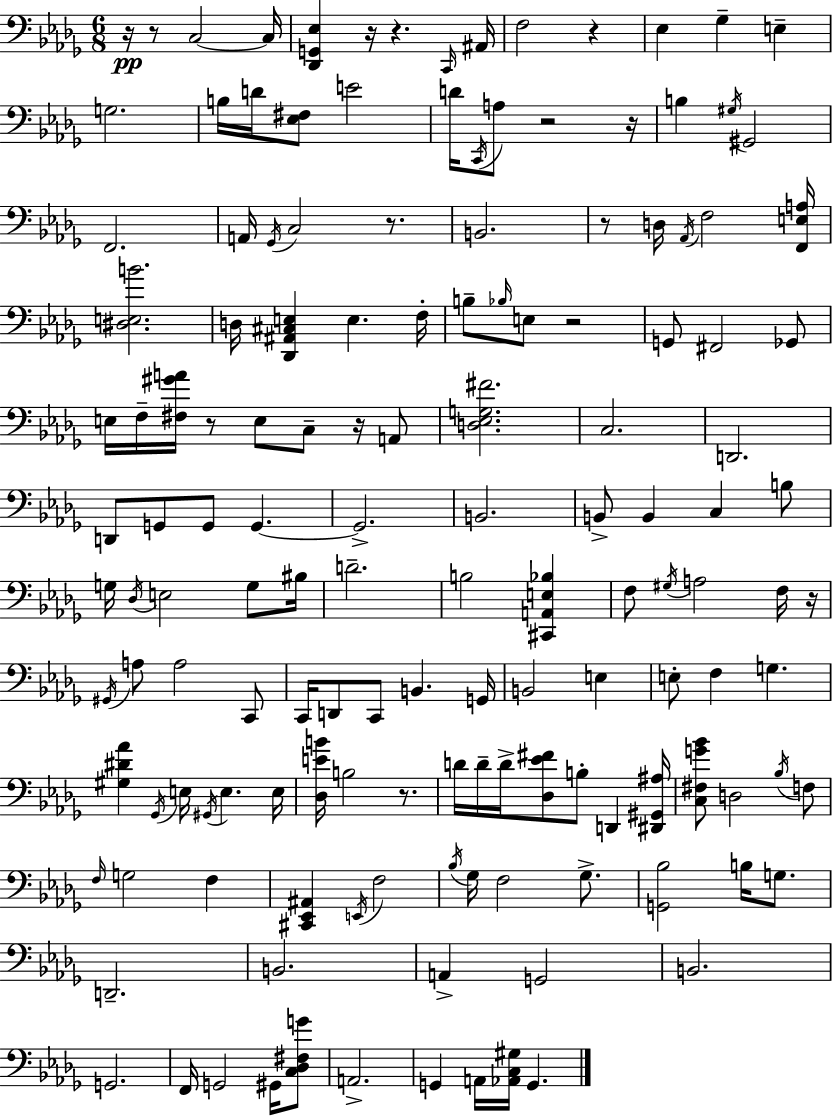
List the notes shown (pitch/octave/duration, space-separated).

R/s R/e C3/h C3/s [Db2,G2,Eb3]/q R/s R/q. {C2/s} A#2/s F3/h R/q Eb3/q Gb3/q E3/q G3/h. B3/s D4/s [Eb3,F#3]/e E4/h D4/s {C2/s} A3/e R/h R/s B3/q {G#3/s} G#2/h F2/h. A2/s {Gb2/s} C3/h R/e. B2/h. R/e D3/s {Ab2/s} F3/h [F2,E3,A3]/s [D#3,E3,B4]/h. D3/s [Db2,A#2,C#3,E3]/q E3/q. F3/s B3/e {Bb3/s} E3/e R/h G2/e F#2/h Gb2/e E3/s F3/s [F#3,G#4,A4]/s R/e E3/e C3/e R/s A2/e [D3,Eb3,G3,F#4]/h. C3/h. D2/h. D2/e G2/e G2/e G2/q. G2/h. B2/h. B2/e B2/q C3/q B3/e G3/s {Db3/s} E3/h G3/e B#3/s D4/h. B3/h [C#2,A2,E3,Bb3]/q F3/e {G#3/s} A3/h F3/s R/s {G#2/s} A3/e A3/h C2/e C2/s D2/e C2/e B2/q. G2/s B2/h E3/q E3/e F3/q G3/q. [G#3,D#4,Ab4]/q {Gb2/s} E3/s {G#2/s} E3/q. E3/s [Db3,E4,B4]/s B3/h R/e. D4/s D4/s D4/s [Db3,Eb4,F#4]/e B3/e D2/q [D#2,G#2,A#3]/s [C3,F#3,G4,Bb4]/e D3/h {Bb3/s} F3/e {F3/s} G3/h F3/q [C#2,Eb2,A#2]/q {E2/s} F3/h {Bb3/s} Gb3/s F3/h Gb3/e. [G2,Bb3]/h B3/s G3/e. D2/h. B2/h. A2/q G2/h B2/h. G2/h. F2/s G2/h G#2/s [C3,Db3,F#3,G4]/e A2/h. G2/q A2/s [Ab2,C3,G#3]/s G2/q.